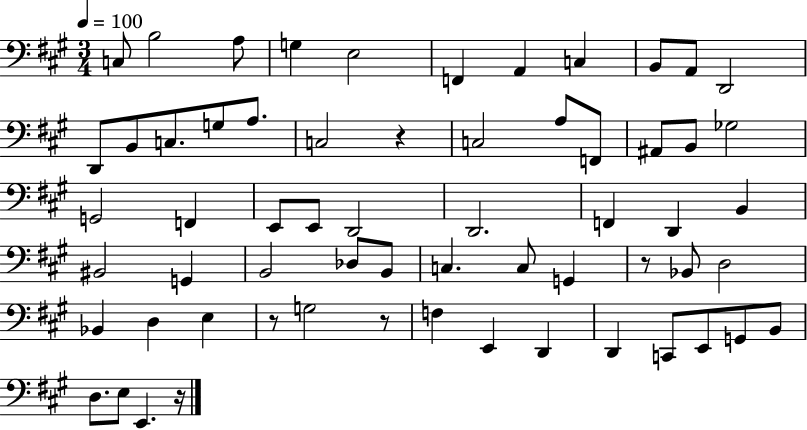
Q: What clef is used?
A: bass